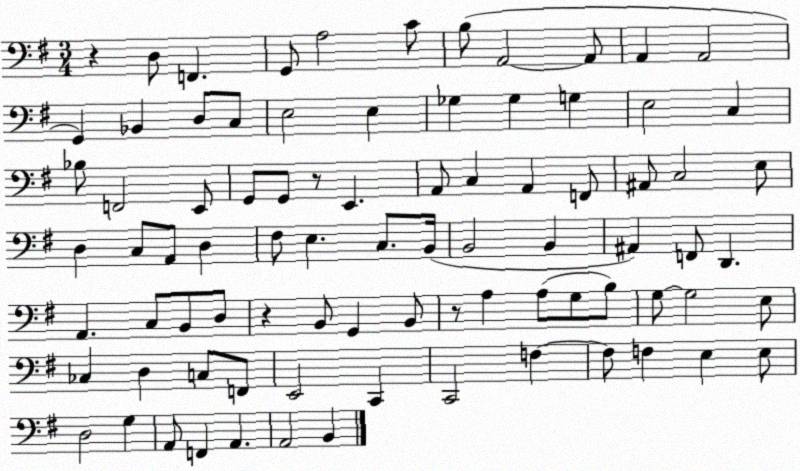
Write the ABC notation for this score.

X:1
T:
M:3/4
L:1/8
K:G clef=bass
z2 D, =F,,3 | G,, A,4 C | (B, A,,4- A,, | A,,2 A,,4 |
G,,2) _B,,2 D, C, | E,4 E,2 | _G,2 _G,2 =G,2 | E,4 C,2 |
_B, =F,,4 E,, | G,, G,, z E,,3 | A,, C,2 A,,2 =F,, | ^A,, C,4 E, |
D,2 C, A,, D,2 | F, E,3 C,3/2 (B,,/2 | B,,4 B,,2 | ^A,,2) =F,, D,,3 |
A,,3 C, B,, D, | z2 B,, G,,2 B,, | z A,2 (A, G, B,) | G,- G,4 E, |
_C,2 D,2 =C, =F,, | E,,4 C,,2 | C,,4 =F,2- | =F, =F,2 E,2 E, |
D,4 G,2 | A,, =F,,2 A,,3 | A,,4 B,,2 |]